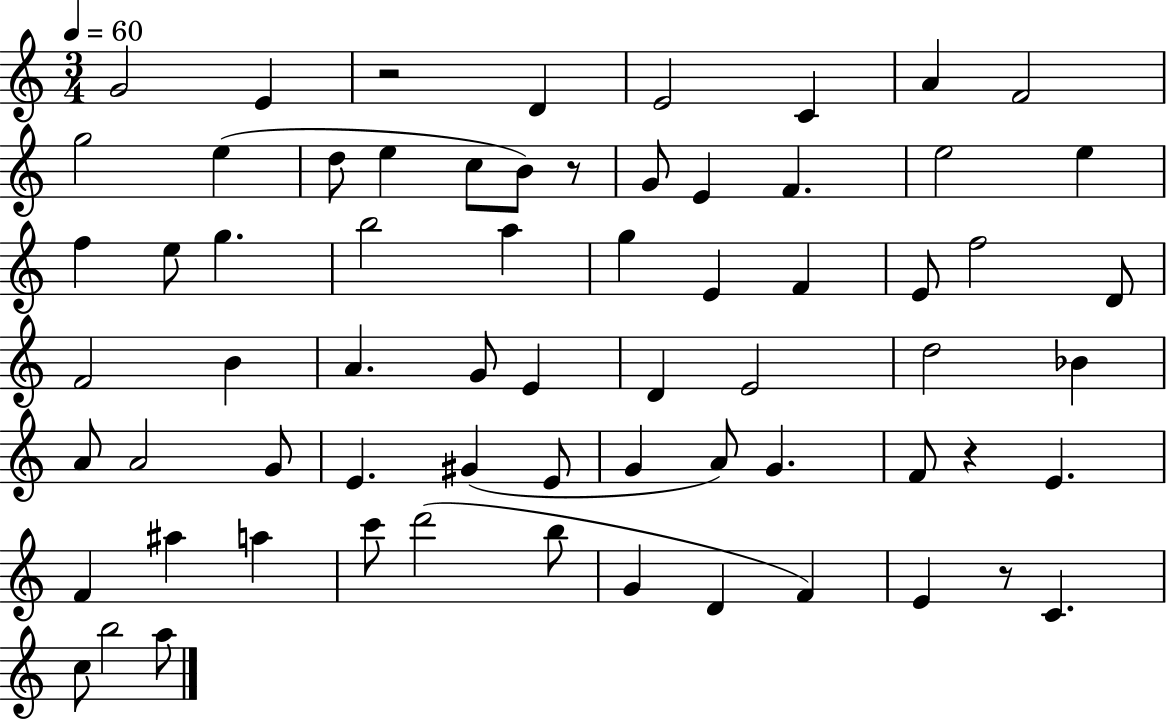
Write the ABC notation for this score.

X:1
T:
M:3/4
L:1/8
Q:1/4=60
K:C
G4 E2 | z4 D2 | E4 C2 | A2 F4 |
g4 (e2 | d e2 c B) z | G E2 F3 | e4 e2 |
f2 e g3 | b4 a2 | g2 E2 F2 | E f4 D |
F4 B2 | A3 G E2 | D2 E4 | d4 _B2 |
A A4 G | E3 (^G2 E | G2 A) G3 | F z2 E3 |
F2 ^a2 =a2 | c' (d'4 b | G2 D2 F2) | E2 z C3 |
c b4 a |]